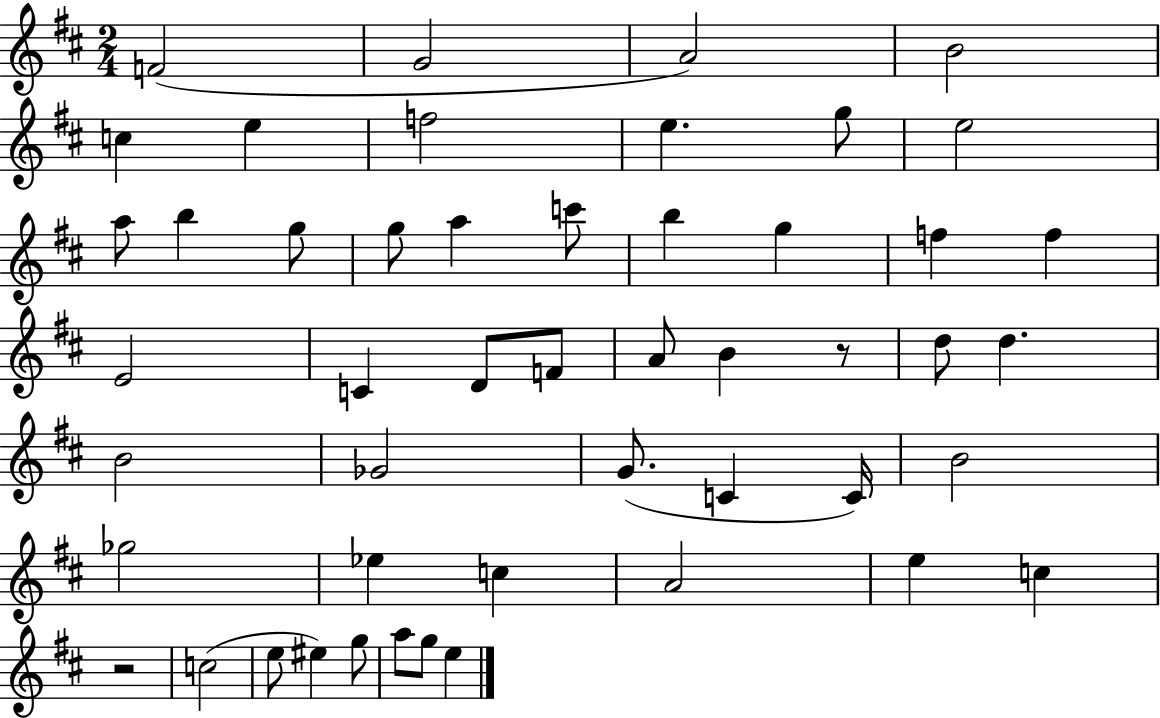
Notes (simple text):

F4/h G4/h A4/h B4/h C5/q E5/q F5/h E5/q. G5/e E5/h A5/e B5/q G5/e G5/e A5/q C6/e B5/q G5/q F5/q F5/q E4/h C4/q D4/e F4/e A4/e B4/q R/e D5/e D5/q. B4/h Gb4/h G4/e. C4/q C4/s B4/h Gb5/h Eb5/q C5/q A4/h E5/q C5/q R/h C5/h E5/e E#5/q G5/e A5/e G5/e E5/q